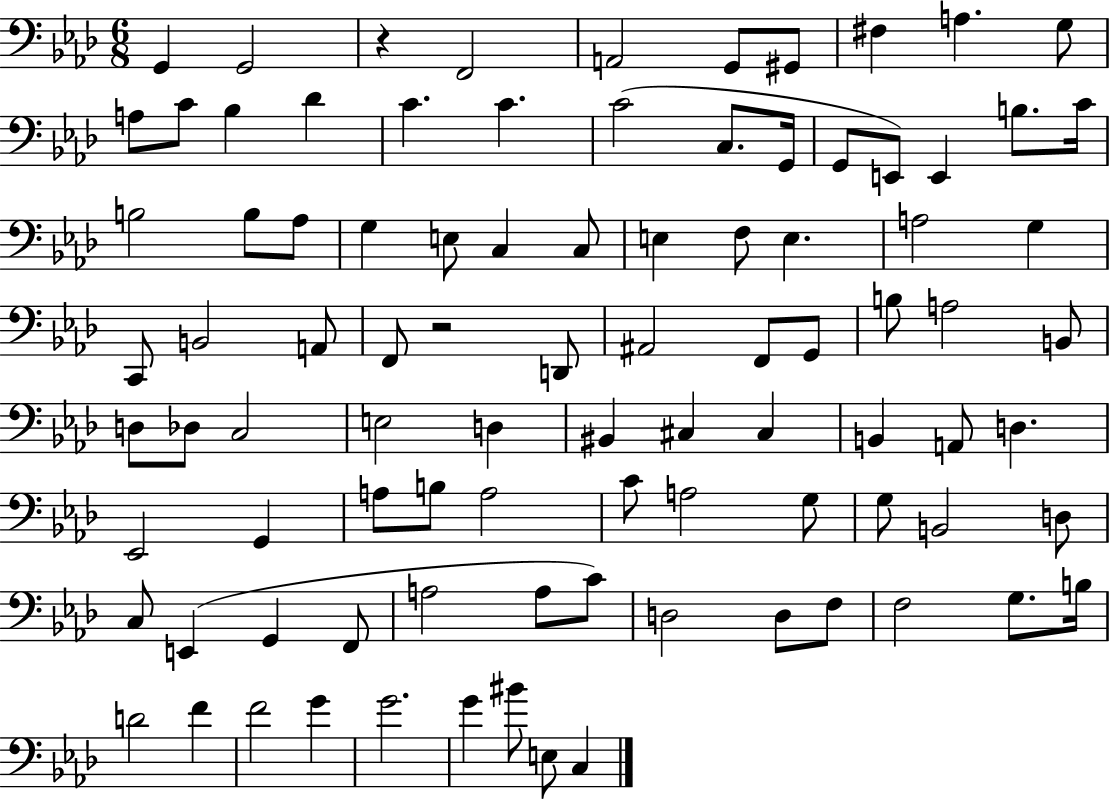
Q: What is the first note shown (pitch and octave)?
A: G2